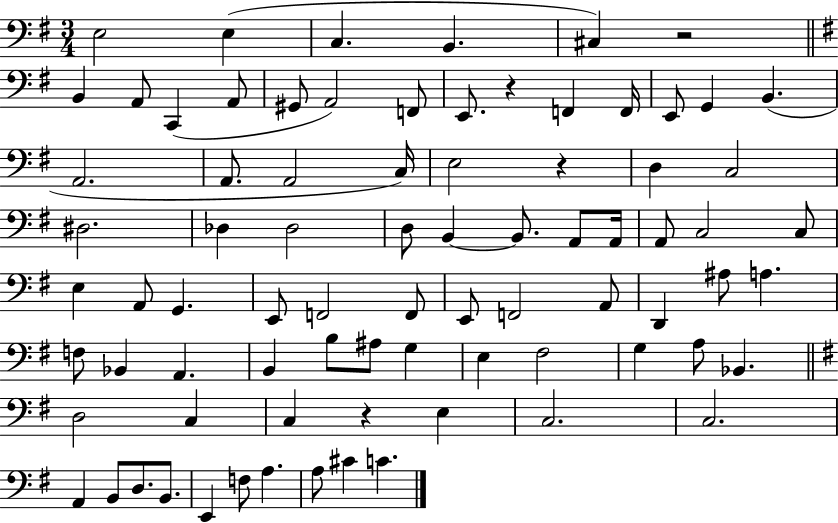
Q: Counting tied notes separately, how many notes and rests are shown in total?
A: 80